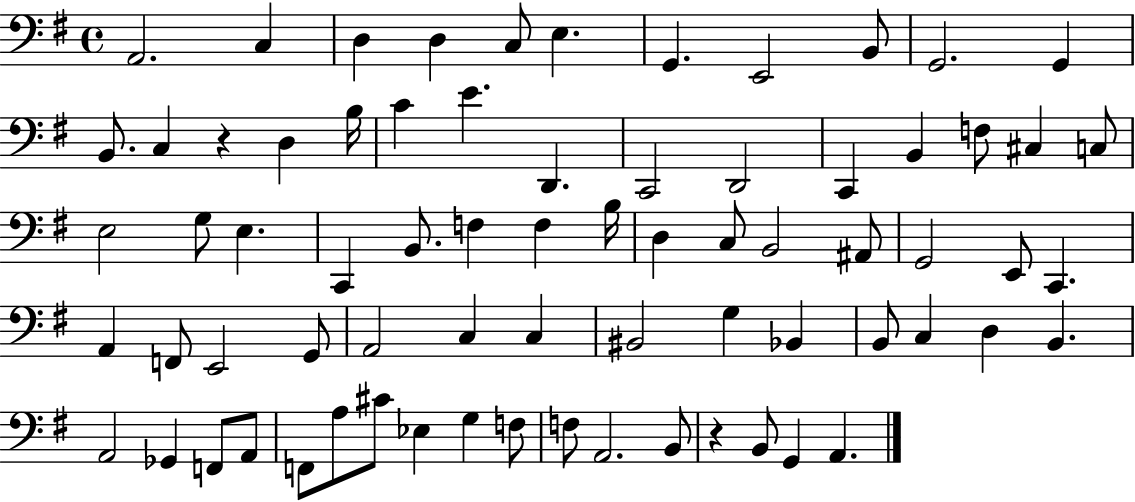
{
  \clef bass
  \time 4/4
  \defaultTimeSignature
  \key g \major
  a,2. c4 | d4 d4 c8 e4. | g,4. e,2 b,8 | g,2. g,4 | \break b,8. c4 r4 d4 b16 | c'4 e'4. d,4. | c,2 d,2 | c,4 b,4 f8 cis4 c8 | \break e2 g8 e4. | c,4 b,8. f4 f4 b16 | d4 c8 b,2 ais,8 | g,2 e,8 c,4. | \break a,4 f,8 e,2 g,8 | a,2 c4 c4 | bis,2 g4 bes,4 | b,8 c4 d4 b,4. | \break a,2 ges,4 f,8 a,8 | f,8 a8 cis'8 ees4 g4 f8 | f8 a,2. b,8 | r4 b,8 g,4 a,4. | \break \bar "|."
}